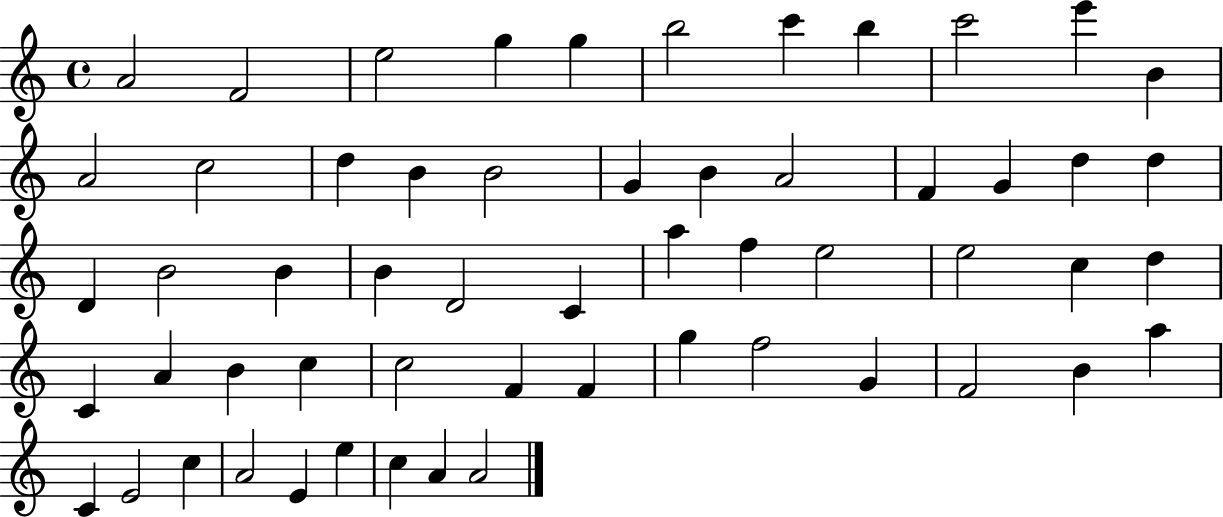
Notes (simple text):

A4/h F4/h E5/h G5/q G5/q B5/h C6/q B5/q C6/h E6/q B4/q A4/h C5/h D5/q B4/q B4/h G4/q B4/q A4/h F4/q G4/q D5/q D5/q D4/q B4/h B4/q B4/q D4/h C4/q A5/q F5/q E5/h E5/h C5/q D5/q C4/q A4/q B4/q C5/q C5/h F4/q F4/q G5/q F5/h G4/q F4/h B4/q A5/q C4/q E4/h C5/q A4/h E4/q E5/q C5/q A4/q A4/h